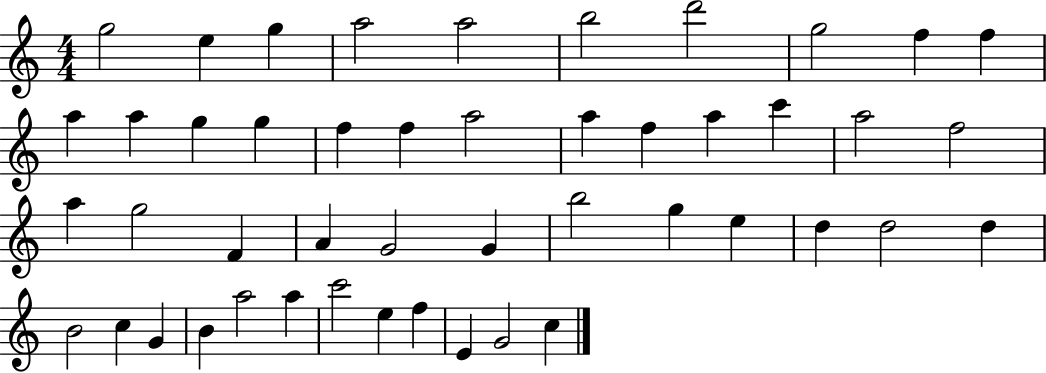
G5/h E5/q G5/q A5/h A5/h B5/h D6/h G5/h F5/q F5/q A5/q A5/q G5/q G5/q F5/q F5/q A5/h A5/q F5/q A5/q C6/q A5/h F5/h A5/q G5/h F4/q A4/q G4/h G4/q B5/h G5/q E5/q D5/q D5/h D5/q B4/h C5/q G4/q B4/q A5/h A5/q C6/h E5/q F5/q E4/q G4/h C5/q